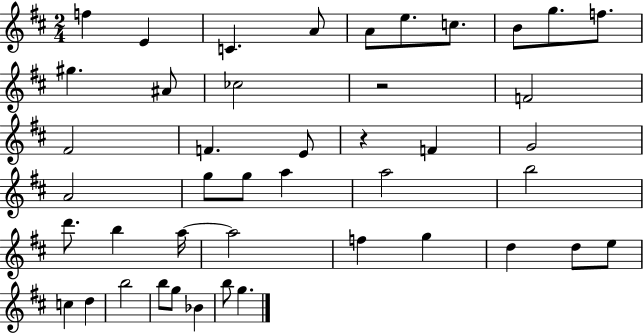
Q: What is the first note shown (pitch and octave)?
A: F5